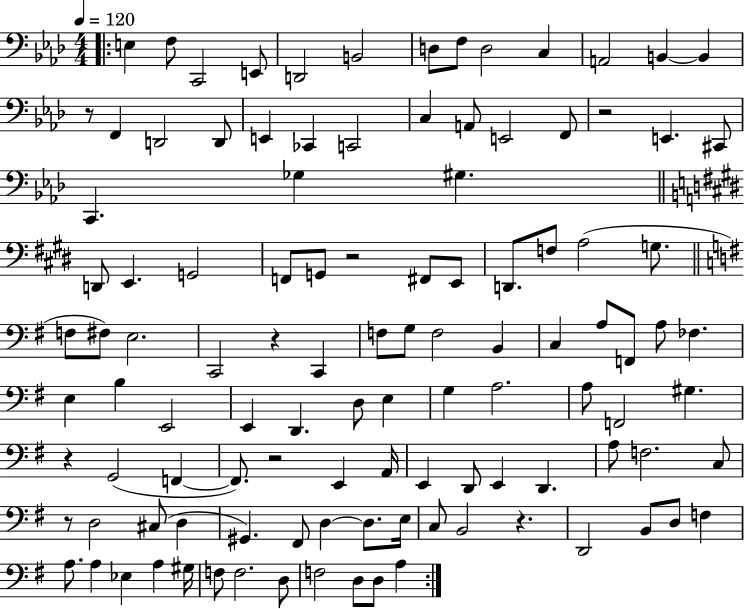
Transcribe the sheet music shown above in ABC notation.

X:1
T:
M:4/4
L:1/8
Q:1/4=120
K:Ab clef=bass
|: =E,2 F, C,,4 =E,, | =D,,4 =B,,4 | =D, F, =D,4 C,2 | =A,,4 =B,,2- =B,,2 |
z F,,2 =D,,4 =D,, | =E,,2 _C,,2 =C,,4 | C,2 =A,, =E,,4 F,, | z4 =E,,3 ^C,, |
C,,3 _G,2 ^G,3 ||
K:E clef=bass
=D,, E,,3 =G,,4 | =F,, =G,, z4 ^F,, E,, | =D,,3/2 =F, (A,4 =G,3/2 ||
K:Em clef=bass
=F, ^F,) E,6 | C,,4 z2 C,,2 | =F, G, =F,4 B,,2 | C,2 A, =F,, A, _F,3 |
E,2 B,2 E,,4 | E,,2 D,,3 D, E,2 | G,2 A,6 | A, =F,,4 ^G,3 |
z2 (G,,4 =F,,2- | =F,,3/2) z4 E,,2 A,,/2 | E,,2 D,, E,,2 D,,3 | A, =F,6 C, |
z D,4 (^C, D,2 | ^G,,3) F,, D,2- D,3/2 E,/2 | C, B,,4 z3 | D,,4 B,, D, =F,2 |
A,3/2 A,2 _E,2 A,2 ^G,/2 | =F, =F,6 D, | =F,4 D, D, A,2 :|